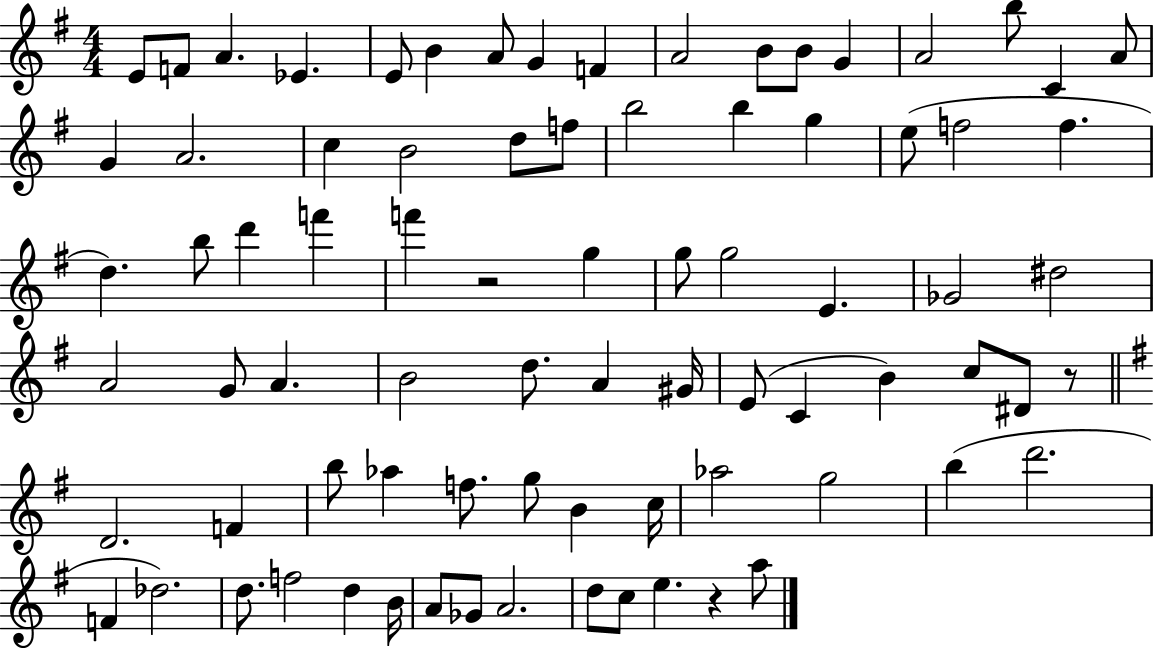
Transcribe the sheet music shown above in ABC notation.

X:1
T:
M:4/4
L:1/8
K:G
E =F A3 _E3 | E B2 A G2 =F2 | A4 B B G2 | A4 b C2 A |
G2 A6 | c2 B4 d =f | b4 b2 g2 | (e =f4 =f3 |
d3) b d'2 =f'2 | =f'2 z4 g2 | g g4 E3 | _G4 ^d4 |
A4 G A3 | B4 d3/2 A2 ^G/2 | (E C2 B2) c ^D z ||
K:Em
D6 =F2 | b _a2 =f3/2 g B2 c/2 | _a4 g4 | (b2 d'6 |
=F2 _d6) | d3/2 =f4 d2 B/2 | A _G A6 | d c e3 z2 a |]